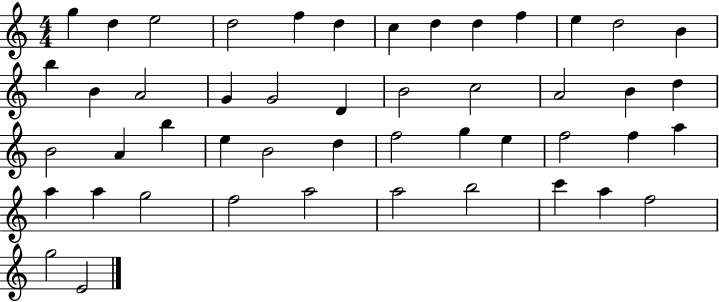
G5/q D5/q E5/h D5/h F5/q D5/q C5/q D5/q D5/q F5/q E5/q D5/h B4/q B5/q B4/q A4/h G4/q G4/h D4/q B4/h C5/h A4/h B4/q D5/q B4/h A4/q B5/q E5/q B4/h D5/q F5/h G5/q E5/q F5/h F5/q A5/q A5/q A5/q G5/h F5/h A5/h A5/h B5/h C6/q A5/q F5/h G5/h E4/h